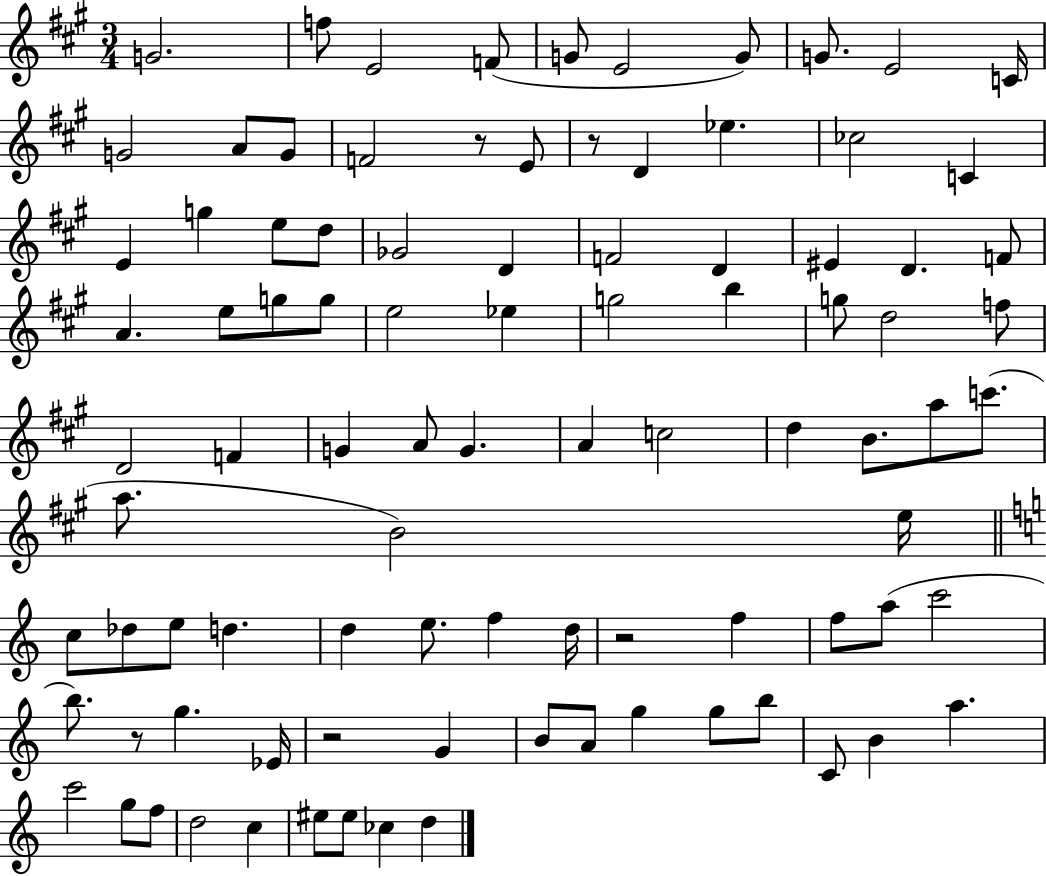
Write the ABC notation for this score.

X:1
T:
M:3/4
L:1/8
K:A
=G6 | =f E4 (=F | =G E4 =G) | =G3/2 E4 =C/2 |
=G4 A =G | =F4 z E | z D2 _e3 | _c4 =C2 |
E2 =g2 e d | _G4 D2 | =F4 D2 | ^E2 D3 =F |
A3 e =g =g | e4 _e2 | =g4 b2 | =g d4 =f |
D4 =F2 | =G2 A =G3 | A2 =c4 | d2 B3/2 a (=c'3/2 |
a3/2 B4) e/2 ||
K:C
c _d e =d3 | d2 e3/2 f2 d/2 | z4 f2 | f (a c'4 |
b3/2) z g3 _E/2 | z4 G2 | B A g2 g b | C B2 a3 |
c'4 g f | d4 c2 | ^e ^e _c2 d2 |]